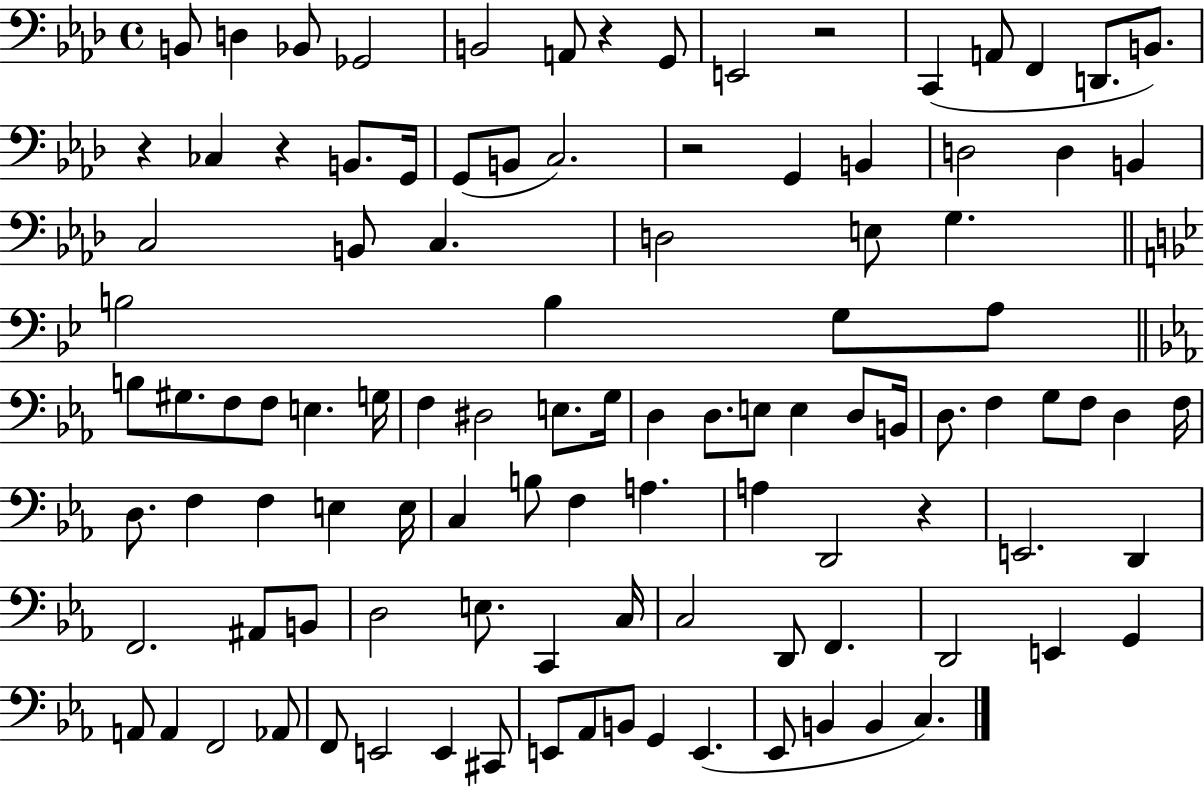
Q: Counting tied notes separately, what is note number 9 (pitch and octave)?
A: C2